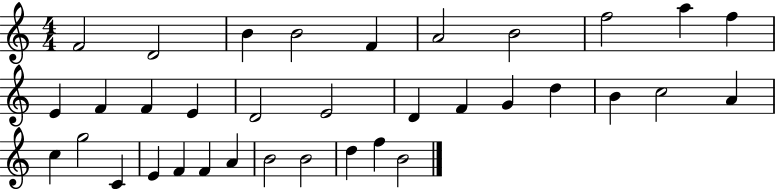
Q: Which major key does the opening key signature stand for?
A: C major